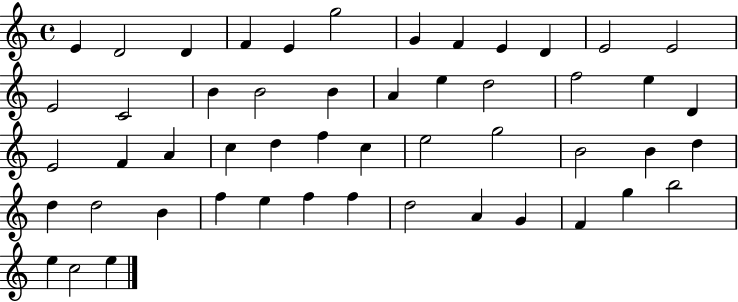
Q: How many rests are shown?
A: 0